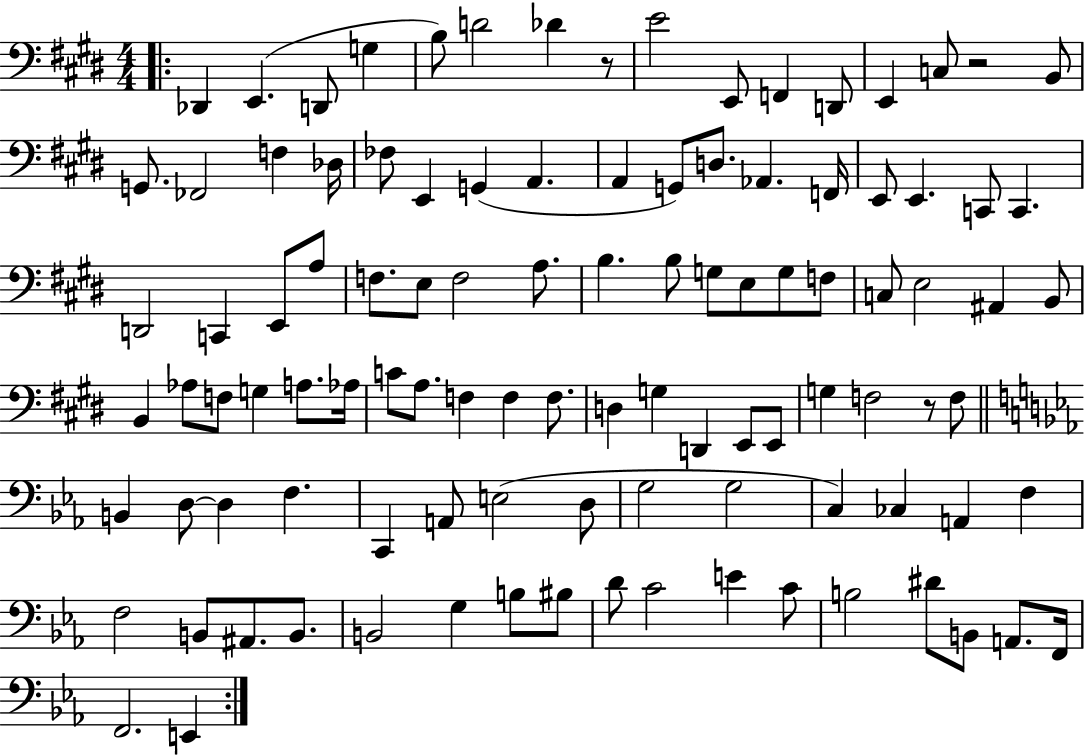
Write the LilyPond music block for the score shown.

{
  \clef bass
  \numericTimeSignature
  \time 4/4
  \key e \major
  \repeat volta 2 { \bar ".|:" des,4 e,4.( d,8 g4 | b8) d'2 des'4 r8 | e'2 e,8 f,4 d,8 | e,4 c8 r2 b,8 | \break g,8. fes,2 f4 des16 | fes8 e,4 g,4( a,4. | a,4 g,8) d8. aes,4. f,16 | e,8 e,4. c,8 c,4. | \break d,2 c,4 e,8 a8 | f8. e8 f2 a8. | b4. b8 g8 e8 g8 f8 | c8 e2 ais,4 b,8 | \break b,4 aes8 f8 g4 a8. aes16 | c'8 a8. f4 f4 f8. | d4 g4 d,4 e,8 e,8 | g4 f2 r8 f8 | \break \bar "||" \break \key c \minor b,4 d8~ d4 f4. | c,4 a,8 e2( d8 | g2 g2 | c4) ces4 a,4 f4 | \break f2 b,8 ais,8. b,8. | b,2 g4 b8 bis8 | d'8 c'2 e'4 c'8 | b2 dis'8 b,8 a,8. f,16 | \break f,2. e,4 | }
}